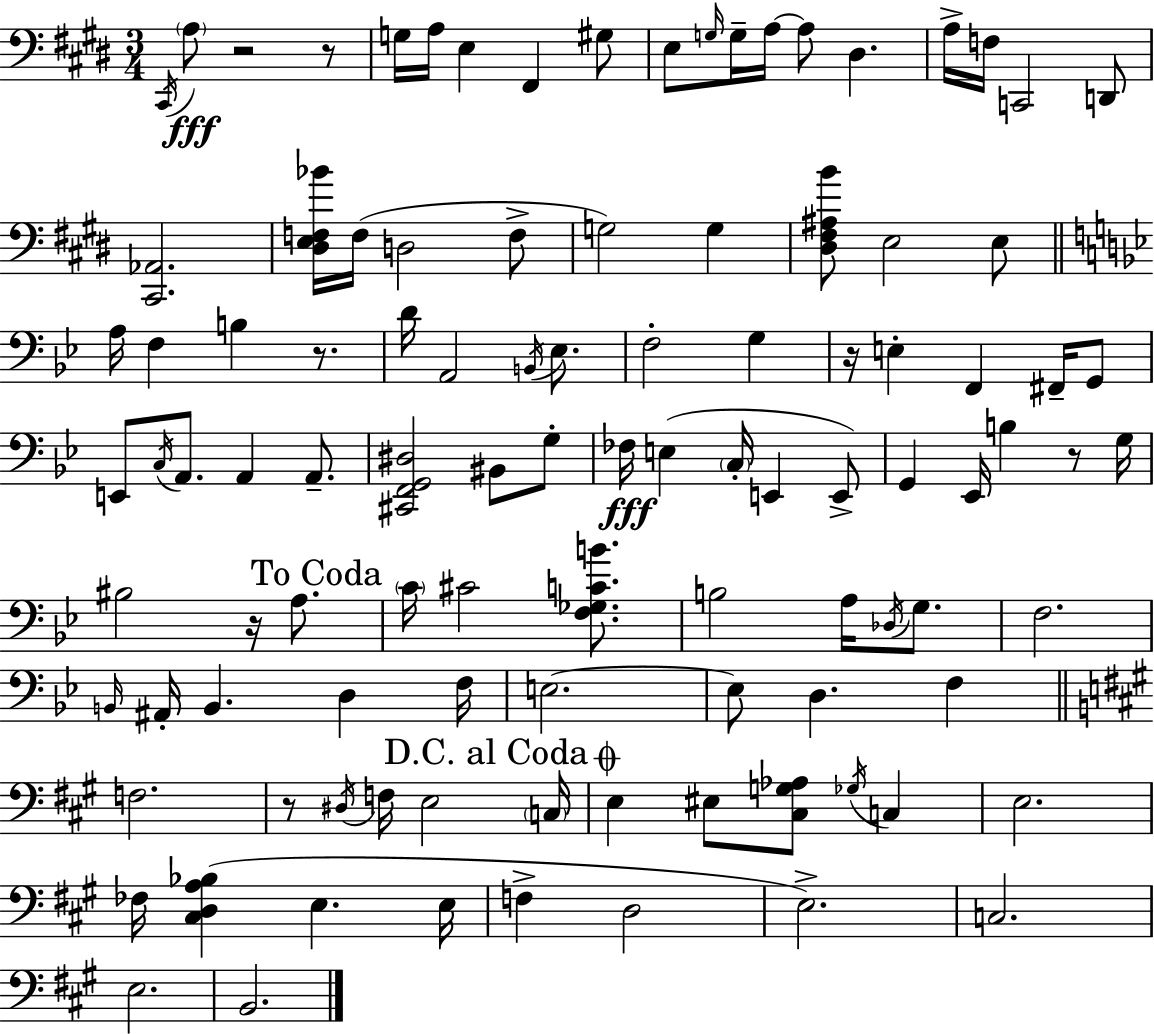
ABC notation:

X:1
T:
M:3/4
L:1/8
K:E clef=bass
{/C,,/2} !fff!A, z4 z | =G,/2 A,/2 E,2 F,,2 ^G, | E, {=G,/2} !tenuto!=G,/2 A,/2- A, D,3 | !accent!A,/2 =F,/2 =C,,4 =D,, |
[C,,_A,,]6 | [D,E,=F,_B]/2 (=F,/2 =D,4 !accent!=F, | =G,4) =G,2 | [D,F,^A,B] E,4 E, ||
K:Bb clef=bass
A,/2 F,2 =B,2 z3/2 | D/2 A,,4 {/=B,,/2} E,3/2 | .F,4 G,2 | z/2 .=E,2 F,,2 !tenuto!^F,,/2 G,, |
=E,, {/C,/2} A,,3/2 A,,2 !tenuto!A,,3/2 | [^C,,F,,G,,^D,]4 ^B,, .G, | !fff!_F,/2 (=E,2 .C,/2 =E,,2 !accent!=E,,) | G,,2 E,,/2 =B,2 z G,/2 |
^B,4 z/2 A,3/2 "^To Coda"| C/2 ^C4 [F,_G,=C=B]3/2 | =B,4 A,/2 {/_D,/2} G,3/2 | F,6 |
{=B,,/2} .^A,,/2 =B,,3 D,2 F,/2 | =E,6- | =E, D,3 F,2 ||
K:A clef=bass
=F,6 | z {/^D,/2} =F,/2 E,4 =C,/2 "^D.C. al Coda"| !coda!E,2 ^E, [C,=G,_A,] {/_G,/2} =C,2 | E,6 |
_F,/2 ([C,D,A,_B,]2 E,3 E,/2 | !accent!=F,2 D,4 | !accent!E,6) | =C,6 |
E,6 | B,,6 |]